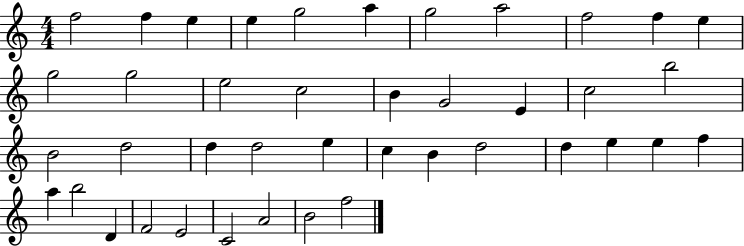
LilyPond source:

{
  \clef treble
  \numericTimeSignature
  \time 4/4
  \key c \major
  f''2 f''4 e''4 | e''4 g''2 a''4 | g''2 a''2 | f''2 f''4 e''4 | \break g''2 g''2 | e''2 c''2 | b'4 g'2 e'4 | c''2 b''2 | \break b'2 d''2 | d''4 d''2 e''4 | c''4 b'4 d''2 | d''4 e''4 e''4 f''4 | \break a''4 b''2 d'4 | f'2 e'2 | c'2 a'2 | b'2 f''2 | \break \bar "|."
}